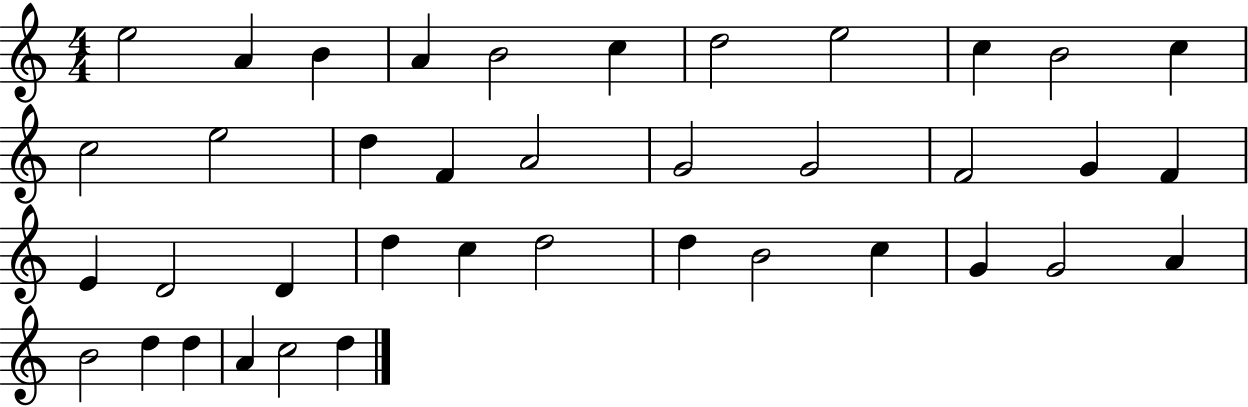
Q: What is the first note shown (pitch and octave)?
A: E5